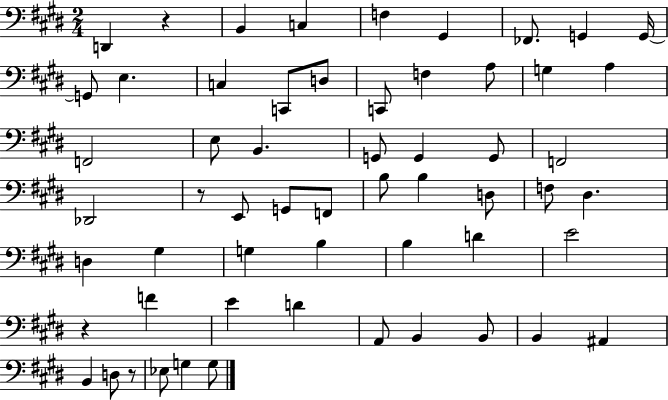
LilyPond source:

{
  \clef bass
  \numericTimeSignature
  \time 2/4
  \key e \major
  d,4 r4 | b,4 c4 | f4 gis,4 | fes,8. g,4 g,16~ | \break g,8 e4. | c4 c,8 d8 | c,8 f4 a8 | g4 a4 | \break f,2 | e8 b,4. | g,8 g,4 g,8 | f,2 | \break des,2 | r8 e,8 g,8 f,8 | b8 b4 d8 | f8 dis4. | \break d4 gis4 | g4 b4 | b4 d'4 | e'2 | \break r4 f'4 | e'4 d'4 | a,8 b,4 b,8 | b,4 ais,4 | \break b,4 d8 r8 | ees8 g4 g8 | \bar "|."
}